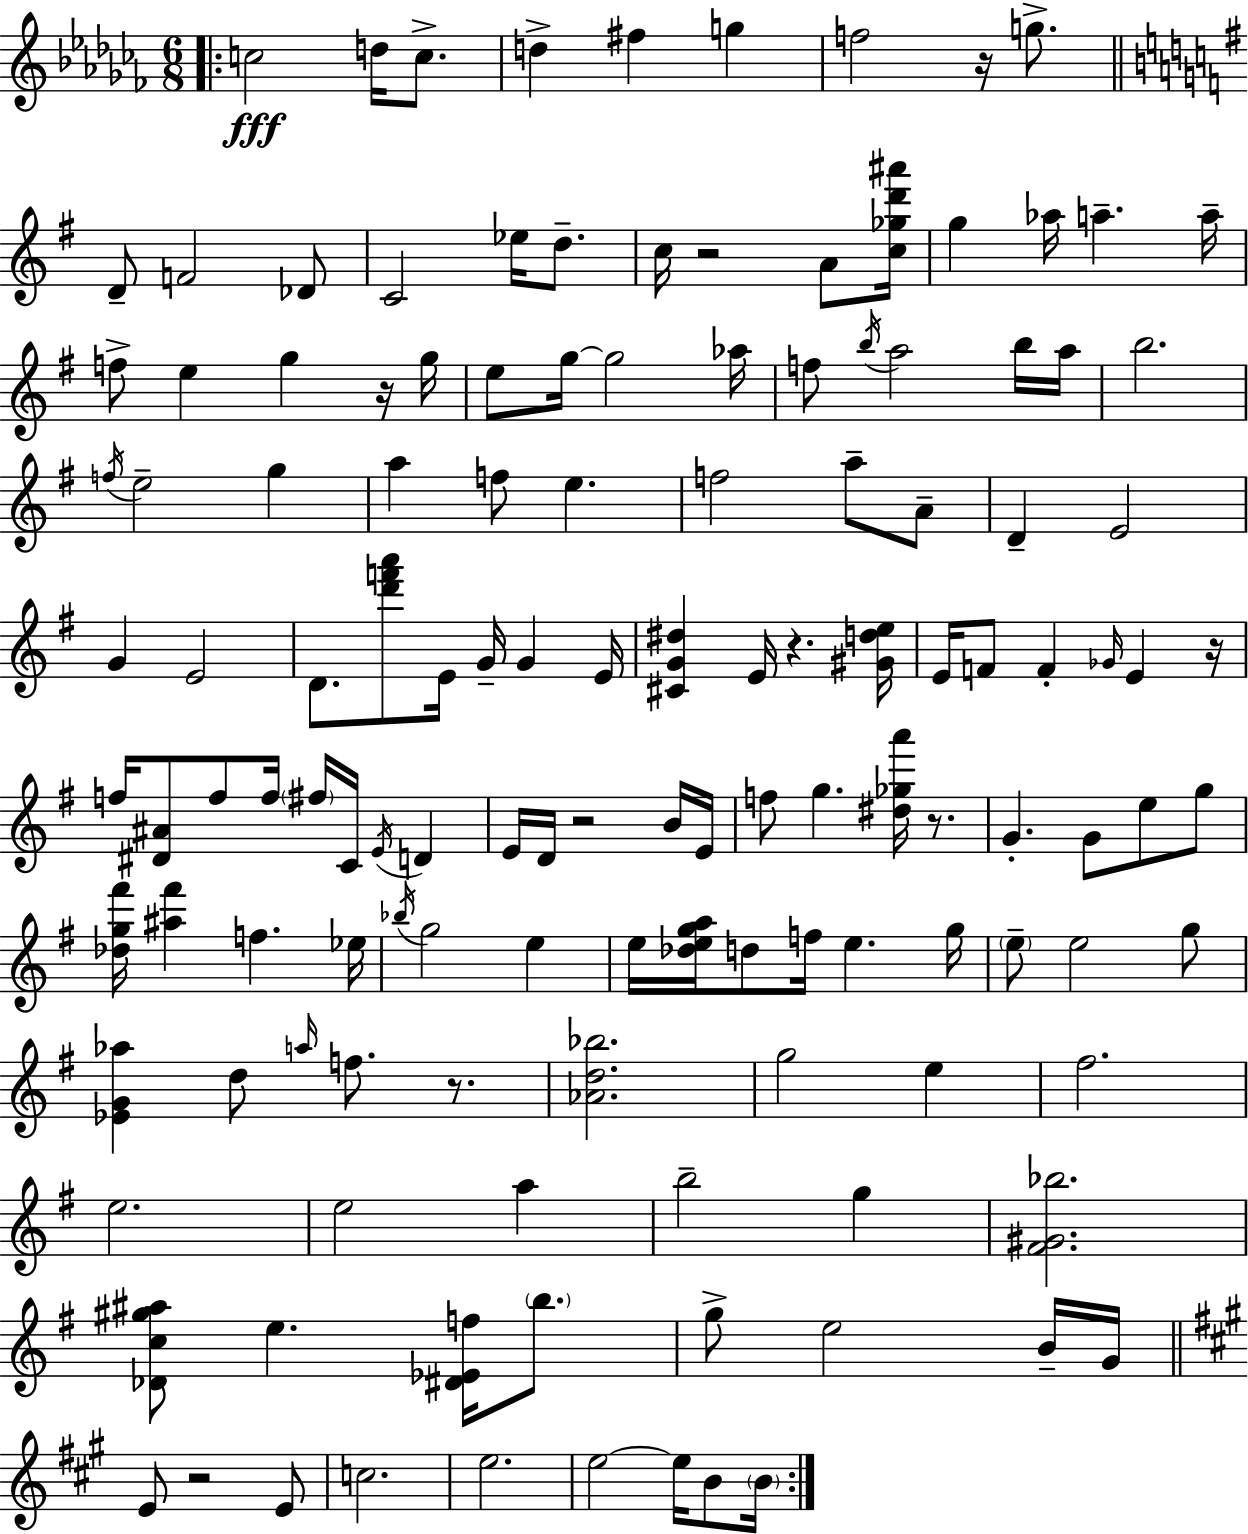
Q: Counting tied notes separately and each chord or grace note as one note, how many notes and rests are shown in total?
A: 136